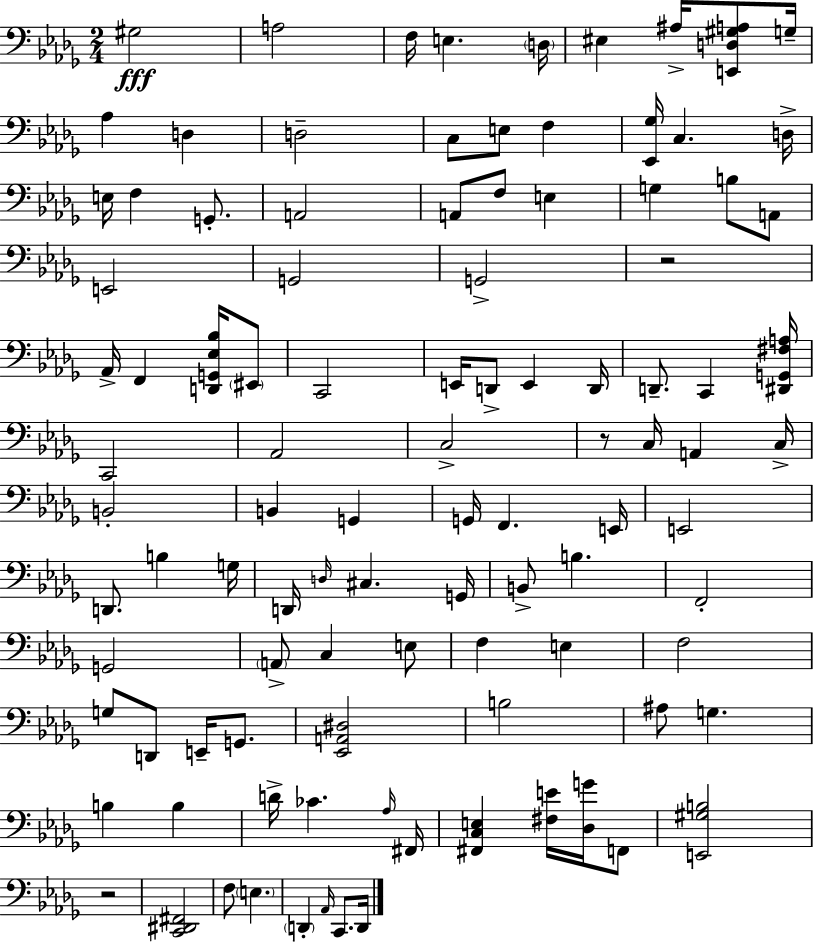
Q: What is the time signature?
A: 2/4